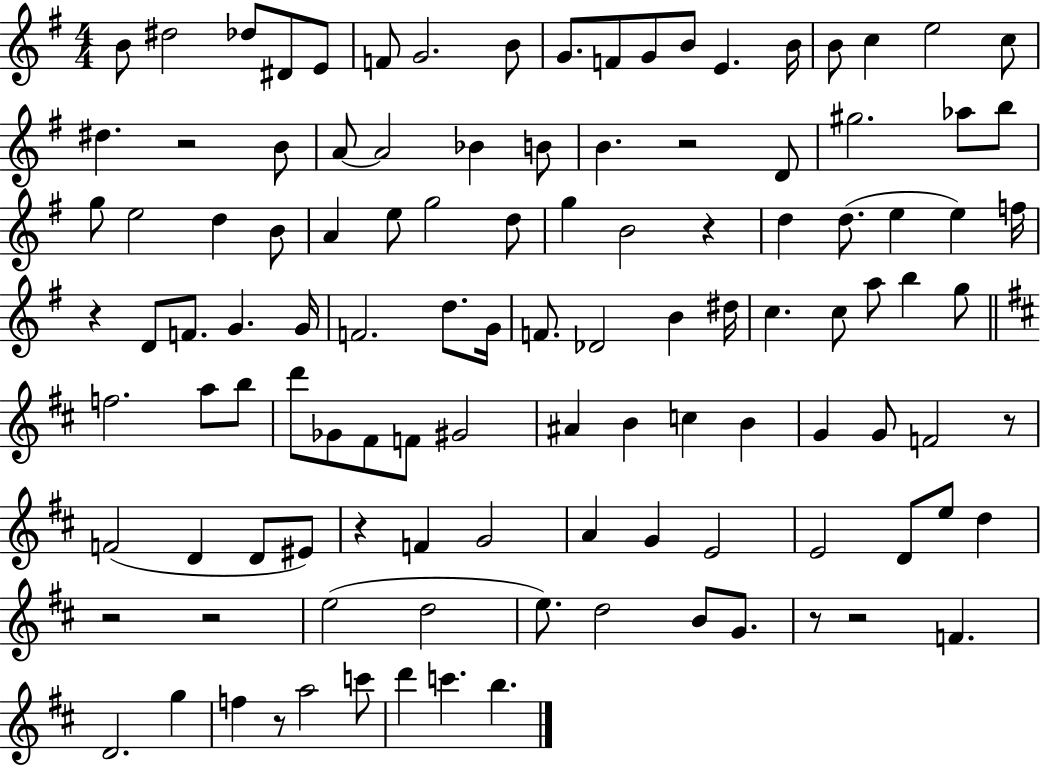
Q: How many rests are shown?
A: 11